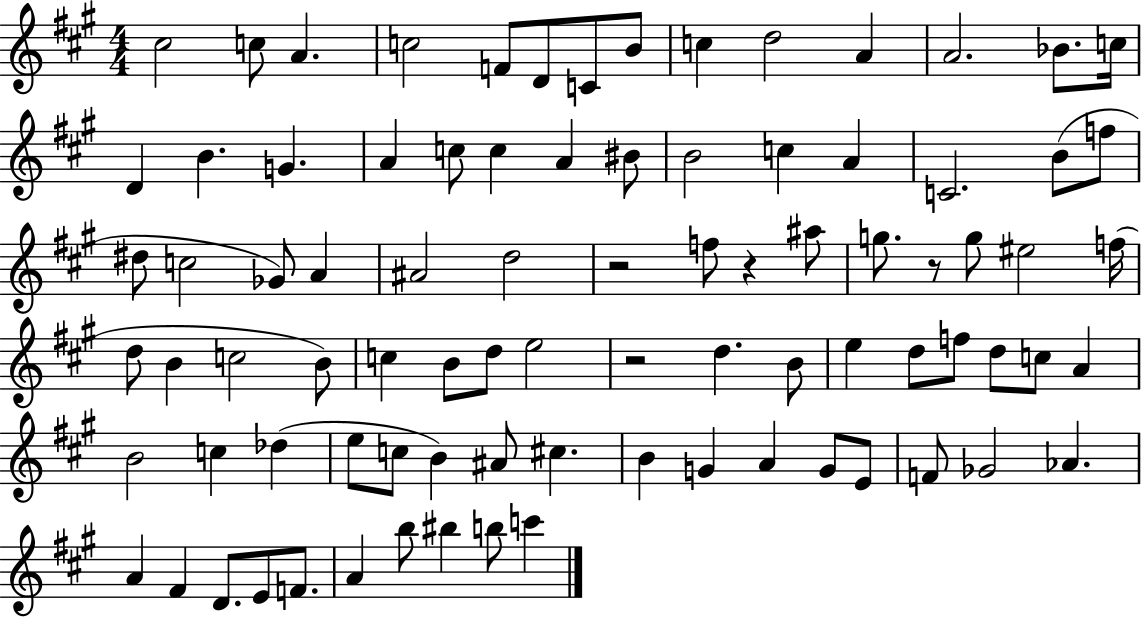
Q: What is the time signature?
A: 4/4